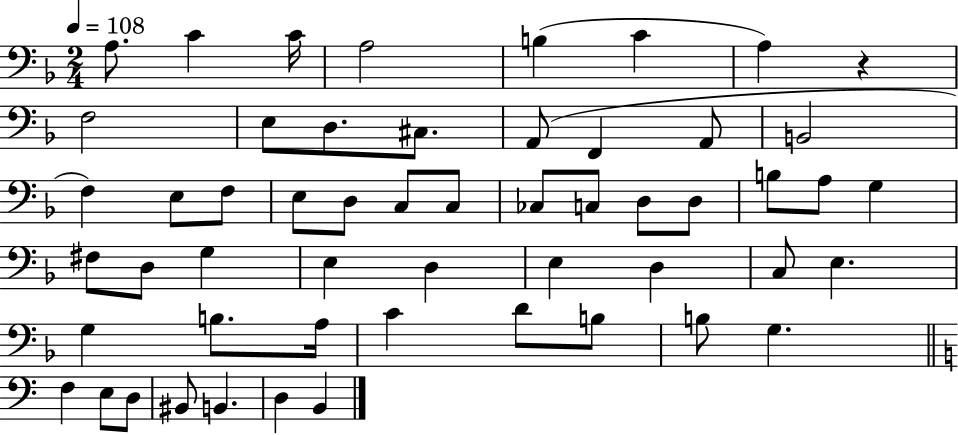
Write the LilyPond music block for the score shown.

{
  \clef bass
  \numericTimeSignature
  \time 2/4
  \key f \major
  \tempo 4 = 108
  a8. c'4 c'16 | a2 | b4( c'4 | a4) r4 | \break f2 | e8 d8. cis8. | a,8( f,4 a,8 | b,2 | \break f4) e8 f8 | e8 d8 c8 c8 | ces8 c8 d8 d8 | b8 a8 g4 | \break fis8 d8 g4 | e4 d4 | e4 d4 | c8 e4. | \break g4 b8. a16 | c'4 d'8 b8 | b8 g4. | \bar "||" \break \key c \major f4 e8 d8 | bis,8 b,4. | d4 b,4 | \bar "|."
}